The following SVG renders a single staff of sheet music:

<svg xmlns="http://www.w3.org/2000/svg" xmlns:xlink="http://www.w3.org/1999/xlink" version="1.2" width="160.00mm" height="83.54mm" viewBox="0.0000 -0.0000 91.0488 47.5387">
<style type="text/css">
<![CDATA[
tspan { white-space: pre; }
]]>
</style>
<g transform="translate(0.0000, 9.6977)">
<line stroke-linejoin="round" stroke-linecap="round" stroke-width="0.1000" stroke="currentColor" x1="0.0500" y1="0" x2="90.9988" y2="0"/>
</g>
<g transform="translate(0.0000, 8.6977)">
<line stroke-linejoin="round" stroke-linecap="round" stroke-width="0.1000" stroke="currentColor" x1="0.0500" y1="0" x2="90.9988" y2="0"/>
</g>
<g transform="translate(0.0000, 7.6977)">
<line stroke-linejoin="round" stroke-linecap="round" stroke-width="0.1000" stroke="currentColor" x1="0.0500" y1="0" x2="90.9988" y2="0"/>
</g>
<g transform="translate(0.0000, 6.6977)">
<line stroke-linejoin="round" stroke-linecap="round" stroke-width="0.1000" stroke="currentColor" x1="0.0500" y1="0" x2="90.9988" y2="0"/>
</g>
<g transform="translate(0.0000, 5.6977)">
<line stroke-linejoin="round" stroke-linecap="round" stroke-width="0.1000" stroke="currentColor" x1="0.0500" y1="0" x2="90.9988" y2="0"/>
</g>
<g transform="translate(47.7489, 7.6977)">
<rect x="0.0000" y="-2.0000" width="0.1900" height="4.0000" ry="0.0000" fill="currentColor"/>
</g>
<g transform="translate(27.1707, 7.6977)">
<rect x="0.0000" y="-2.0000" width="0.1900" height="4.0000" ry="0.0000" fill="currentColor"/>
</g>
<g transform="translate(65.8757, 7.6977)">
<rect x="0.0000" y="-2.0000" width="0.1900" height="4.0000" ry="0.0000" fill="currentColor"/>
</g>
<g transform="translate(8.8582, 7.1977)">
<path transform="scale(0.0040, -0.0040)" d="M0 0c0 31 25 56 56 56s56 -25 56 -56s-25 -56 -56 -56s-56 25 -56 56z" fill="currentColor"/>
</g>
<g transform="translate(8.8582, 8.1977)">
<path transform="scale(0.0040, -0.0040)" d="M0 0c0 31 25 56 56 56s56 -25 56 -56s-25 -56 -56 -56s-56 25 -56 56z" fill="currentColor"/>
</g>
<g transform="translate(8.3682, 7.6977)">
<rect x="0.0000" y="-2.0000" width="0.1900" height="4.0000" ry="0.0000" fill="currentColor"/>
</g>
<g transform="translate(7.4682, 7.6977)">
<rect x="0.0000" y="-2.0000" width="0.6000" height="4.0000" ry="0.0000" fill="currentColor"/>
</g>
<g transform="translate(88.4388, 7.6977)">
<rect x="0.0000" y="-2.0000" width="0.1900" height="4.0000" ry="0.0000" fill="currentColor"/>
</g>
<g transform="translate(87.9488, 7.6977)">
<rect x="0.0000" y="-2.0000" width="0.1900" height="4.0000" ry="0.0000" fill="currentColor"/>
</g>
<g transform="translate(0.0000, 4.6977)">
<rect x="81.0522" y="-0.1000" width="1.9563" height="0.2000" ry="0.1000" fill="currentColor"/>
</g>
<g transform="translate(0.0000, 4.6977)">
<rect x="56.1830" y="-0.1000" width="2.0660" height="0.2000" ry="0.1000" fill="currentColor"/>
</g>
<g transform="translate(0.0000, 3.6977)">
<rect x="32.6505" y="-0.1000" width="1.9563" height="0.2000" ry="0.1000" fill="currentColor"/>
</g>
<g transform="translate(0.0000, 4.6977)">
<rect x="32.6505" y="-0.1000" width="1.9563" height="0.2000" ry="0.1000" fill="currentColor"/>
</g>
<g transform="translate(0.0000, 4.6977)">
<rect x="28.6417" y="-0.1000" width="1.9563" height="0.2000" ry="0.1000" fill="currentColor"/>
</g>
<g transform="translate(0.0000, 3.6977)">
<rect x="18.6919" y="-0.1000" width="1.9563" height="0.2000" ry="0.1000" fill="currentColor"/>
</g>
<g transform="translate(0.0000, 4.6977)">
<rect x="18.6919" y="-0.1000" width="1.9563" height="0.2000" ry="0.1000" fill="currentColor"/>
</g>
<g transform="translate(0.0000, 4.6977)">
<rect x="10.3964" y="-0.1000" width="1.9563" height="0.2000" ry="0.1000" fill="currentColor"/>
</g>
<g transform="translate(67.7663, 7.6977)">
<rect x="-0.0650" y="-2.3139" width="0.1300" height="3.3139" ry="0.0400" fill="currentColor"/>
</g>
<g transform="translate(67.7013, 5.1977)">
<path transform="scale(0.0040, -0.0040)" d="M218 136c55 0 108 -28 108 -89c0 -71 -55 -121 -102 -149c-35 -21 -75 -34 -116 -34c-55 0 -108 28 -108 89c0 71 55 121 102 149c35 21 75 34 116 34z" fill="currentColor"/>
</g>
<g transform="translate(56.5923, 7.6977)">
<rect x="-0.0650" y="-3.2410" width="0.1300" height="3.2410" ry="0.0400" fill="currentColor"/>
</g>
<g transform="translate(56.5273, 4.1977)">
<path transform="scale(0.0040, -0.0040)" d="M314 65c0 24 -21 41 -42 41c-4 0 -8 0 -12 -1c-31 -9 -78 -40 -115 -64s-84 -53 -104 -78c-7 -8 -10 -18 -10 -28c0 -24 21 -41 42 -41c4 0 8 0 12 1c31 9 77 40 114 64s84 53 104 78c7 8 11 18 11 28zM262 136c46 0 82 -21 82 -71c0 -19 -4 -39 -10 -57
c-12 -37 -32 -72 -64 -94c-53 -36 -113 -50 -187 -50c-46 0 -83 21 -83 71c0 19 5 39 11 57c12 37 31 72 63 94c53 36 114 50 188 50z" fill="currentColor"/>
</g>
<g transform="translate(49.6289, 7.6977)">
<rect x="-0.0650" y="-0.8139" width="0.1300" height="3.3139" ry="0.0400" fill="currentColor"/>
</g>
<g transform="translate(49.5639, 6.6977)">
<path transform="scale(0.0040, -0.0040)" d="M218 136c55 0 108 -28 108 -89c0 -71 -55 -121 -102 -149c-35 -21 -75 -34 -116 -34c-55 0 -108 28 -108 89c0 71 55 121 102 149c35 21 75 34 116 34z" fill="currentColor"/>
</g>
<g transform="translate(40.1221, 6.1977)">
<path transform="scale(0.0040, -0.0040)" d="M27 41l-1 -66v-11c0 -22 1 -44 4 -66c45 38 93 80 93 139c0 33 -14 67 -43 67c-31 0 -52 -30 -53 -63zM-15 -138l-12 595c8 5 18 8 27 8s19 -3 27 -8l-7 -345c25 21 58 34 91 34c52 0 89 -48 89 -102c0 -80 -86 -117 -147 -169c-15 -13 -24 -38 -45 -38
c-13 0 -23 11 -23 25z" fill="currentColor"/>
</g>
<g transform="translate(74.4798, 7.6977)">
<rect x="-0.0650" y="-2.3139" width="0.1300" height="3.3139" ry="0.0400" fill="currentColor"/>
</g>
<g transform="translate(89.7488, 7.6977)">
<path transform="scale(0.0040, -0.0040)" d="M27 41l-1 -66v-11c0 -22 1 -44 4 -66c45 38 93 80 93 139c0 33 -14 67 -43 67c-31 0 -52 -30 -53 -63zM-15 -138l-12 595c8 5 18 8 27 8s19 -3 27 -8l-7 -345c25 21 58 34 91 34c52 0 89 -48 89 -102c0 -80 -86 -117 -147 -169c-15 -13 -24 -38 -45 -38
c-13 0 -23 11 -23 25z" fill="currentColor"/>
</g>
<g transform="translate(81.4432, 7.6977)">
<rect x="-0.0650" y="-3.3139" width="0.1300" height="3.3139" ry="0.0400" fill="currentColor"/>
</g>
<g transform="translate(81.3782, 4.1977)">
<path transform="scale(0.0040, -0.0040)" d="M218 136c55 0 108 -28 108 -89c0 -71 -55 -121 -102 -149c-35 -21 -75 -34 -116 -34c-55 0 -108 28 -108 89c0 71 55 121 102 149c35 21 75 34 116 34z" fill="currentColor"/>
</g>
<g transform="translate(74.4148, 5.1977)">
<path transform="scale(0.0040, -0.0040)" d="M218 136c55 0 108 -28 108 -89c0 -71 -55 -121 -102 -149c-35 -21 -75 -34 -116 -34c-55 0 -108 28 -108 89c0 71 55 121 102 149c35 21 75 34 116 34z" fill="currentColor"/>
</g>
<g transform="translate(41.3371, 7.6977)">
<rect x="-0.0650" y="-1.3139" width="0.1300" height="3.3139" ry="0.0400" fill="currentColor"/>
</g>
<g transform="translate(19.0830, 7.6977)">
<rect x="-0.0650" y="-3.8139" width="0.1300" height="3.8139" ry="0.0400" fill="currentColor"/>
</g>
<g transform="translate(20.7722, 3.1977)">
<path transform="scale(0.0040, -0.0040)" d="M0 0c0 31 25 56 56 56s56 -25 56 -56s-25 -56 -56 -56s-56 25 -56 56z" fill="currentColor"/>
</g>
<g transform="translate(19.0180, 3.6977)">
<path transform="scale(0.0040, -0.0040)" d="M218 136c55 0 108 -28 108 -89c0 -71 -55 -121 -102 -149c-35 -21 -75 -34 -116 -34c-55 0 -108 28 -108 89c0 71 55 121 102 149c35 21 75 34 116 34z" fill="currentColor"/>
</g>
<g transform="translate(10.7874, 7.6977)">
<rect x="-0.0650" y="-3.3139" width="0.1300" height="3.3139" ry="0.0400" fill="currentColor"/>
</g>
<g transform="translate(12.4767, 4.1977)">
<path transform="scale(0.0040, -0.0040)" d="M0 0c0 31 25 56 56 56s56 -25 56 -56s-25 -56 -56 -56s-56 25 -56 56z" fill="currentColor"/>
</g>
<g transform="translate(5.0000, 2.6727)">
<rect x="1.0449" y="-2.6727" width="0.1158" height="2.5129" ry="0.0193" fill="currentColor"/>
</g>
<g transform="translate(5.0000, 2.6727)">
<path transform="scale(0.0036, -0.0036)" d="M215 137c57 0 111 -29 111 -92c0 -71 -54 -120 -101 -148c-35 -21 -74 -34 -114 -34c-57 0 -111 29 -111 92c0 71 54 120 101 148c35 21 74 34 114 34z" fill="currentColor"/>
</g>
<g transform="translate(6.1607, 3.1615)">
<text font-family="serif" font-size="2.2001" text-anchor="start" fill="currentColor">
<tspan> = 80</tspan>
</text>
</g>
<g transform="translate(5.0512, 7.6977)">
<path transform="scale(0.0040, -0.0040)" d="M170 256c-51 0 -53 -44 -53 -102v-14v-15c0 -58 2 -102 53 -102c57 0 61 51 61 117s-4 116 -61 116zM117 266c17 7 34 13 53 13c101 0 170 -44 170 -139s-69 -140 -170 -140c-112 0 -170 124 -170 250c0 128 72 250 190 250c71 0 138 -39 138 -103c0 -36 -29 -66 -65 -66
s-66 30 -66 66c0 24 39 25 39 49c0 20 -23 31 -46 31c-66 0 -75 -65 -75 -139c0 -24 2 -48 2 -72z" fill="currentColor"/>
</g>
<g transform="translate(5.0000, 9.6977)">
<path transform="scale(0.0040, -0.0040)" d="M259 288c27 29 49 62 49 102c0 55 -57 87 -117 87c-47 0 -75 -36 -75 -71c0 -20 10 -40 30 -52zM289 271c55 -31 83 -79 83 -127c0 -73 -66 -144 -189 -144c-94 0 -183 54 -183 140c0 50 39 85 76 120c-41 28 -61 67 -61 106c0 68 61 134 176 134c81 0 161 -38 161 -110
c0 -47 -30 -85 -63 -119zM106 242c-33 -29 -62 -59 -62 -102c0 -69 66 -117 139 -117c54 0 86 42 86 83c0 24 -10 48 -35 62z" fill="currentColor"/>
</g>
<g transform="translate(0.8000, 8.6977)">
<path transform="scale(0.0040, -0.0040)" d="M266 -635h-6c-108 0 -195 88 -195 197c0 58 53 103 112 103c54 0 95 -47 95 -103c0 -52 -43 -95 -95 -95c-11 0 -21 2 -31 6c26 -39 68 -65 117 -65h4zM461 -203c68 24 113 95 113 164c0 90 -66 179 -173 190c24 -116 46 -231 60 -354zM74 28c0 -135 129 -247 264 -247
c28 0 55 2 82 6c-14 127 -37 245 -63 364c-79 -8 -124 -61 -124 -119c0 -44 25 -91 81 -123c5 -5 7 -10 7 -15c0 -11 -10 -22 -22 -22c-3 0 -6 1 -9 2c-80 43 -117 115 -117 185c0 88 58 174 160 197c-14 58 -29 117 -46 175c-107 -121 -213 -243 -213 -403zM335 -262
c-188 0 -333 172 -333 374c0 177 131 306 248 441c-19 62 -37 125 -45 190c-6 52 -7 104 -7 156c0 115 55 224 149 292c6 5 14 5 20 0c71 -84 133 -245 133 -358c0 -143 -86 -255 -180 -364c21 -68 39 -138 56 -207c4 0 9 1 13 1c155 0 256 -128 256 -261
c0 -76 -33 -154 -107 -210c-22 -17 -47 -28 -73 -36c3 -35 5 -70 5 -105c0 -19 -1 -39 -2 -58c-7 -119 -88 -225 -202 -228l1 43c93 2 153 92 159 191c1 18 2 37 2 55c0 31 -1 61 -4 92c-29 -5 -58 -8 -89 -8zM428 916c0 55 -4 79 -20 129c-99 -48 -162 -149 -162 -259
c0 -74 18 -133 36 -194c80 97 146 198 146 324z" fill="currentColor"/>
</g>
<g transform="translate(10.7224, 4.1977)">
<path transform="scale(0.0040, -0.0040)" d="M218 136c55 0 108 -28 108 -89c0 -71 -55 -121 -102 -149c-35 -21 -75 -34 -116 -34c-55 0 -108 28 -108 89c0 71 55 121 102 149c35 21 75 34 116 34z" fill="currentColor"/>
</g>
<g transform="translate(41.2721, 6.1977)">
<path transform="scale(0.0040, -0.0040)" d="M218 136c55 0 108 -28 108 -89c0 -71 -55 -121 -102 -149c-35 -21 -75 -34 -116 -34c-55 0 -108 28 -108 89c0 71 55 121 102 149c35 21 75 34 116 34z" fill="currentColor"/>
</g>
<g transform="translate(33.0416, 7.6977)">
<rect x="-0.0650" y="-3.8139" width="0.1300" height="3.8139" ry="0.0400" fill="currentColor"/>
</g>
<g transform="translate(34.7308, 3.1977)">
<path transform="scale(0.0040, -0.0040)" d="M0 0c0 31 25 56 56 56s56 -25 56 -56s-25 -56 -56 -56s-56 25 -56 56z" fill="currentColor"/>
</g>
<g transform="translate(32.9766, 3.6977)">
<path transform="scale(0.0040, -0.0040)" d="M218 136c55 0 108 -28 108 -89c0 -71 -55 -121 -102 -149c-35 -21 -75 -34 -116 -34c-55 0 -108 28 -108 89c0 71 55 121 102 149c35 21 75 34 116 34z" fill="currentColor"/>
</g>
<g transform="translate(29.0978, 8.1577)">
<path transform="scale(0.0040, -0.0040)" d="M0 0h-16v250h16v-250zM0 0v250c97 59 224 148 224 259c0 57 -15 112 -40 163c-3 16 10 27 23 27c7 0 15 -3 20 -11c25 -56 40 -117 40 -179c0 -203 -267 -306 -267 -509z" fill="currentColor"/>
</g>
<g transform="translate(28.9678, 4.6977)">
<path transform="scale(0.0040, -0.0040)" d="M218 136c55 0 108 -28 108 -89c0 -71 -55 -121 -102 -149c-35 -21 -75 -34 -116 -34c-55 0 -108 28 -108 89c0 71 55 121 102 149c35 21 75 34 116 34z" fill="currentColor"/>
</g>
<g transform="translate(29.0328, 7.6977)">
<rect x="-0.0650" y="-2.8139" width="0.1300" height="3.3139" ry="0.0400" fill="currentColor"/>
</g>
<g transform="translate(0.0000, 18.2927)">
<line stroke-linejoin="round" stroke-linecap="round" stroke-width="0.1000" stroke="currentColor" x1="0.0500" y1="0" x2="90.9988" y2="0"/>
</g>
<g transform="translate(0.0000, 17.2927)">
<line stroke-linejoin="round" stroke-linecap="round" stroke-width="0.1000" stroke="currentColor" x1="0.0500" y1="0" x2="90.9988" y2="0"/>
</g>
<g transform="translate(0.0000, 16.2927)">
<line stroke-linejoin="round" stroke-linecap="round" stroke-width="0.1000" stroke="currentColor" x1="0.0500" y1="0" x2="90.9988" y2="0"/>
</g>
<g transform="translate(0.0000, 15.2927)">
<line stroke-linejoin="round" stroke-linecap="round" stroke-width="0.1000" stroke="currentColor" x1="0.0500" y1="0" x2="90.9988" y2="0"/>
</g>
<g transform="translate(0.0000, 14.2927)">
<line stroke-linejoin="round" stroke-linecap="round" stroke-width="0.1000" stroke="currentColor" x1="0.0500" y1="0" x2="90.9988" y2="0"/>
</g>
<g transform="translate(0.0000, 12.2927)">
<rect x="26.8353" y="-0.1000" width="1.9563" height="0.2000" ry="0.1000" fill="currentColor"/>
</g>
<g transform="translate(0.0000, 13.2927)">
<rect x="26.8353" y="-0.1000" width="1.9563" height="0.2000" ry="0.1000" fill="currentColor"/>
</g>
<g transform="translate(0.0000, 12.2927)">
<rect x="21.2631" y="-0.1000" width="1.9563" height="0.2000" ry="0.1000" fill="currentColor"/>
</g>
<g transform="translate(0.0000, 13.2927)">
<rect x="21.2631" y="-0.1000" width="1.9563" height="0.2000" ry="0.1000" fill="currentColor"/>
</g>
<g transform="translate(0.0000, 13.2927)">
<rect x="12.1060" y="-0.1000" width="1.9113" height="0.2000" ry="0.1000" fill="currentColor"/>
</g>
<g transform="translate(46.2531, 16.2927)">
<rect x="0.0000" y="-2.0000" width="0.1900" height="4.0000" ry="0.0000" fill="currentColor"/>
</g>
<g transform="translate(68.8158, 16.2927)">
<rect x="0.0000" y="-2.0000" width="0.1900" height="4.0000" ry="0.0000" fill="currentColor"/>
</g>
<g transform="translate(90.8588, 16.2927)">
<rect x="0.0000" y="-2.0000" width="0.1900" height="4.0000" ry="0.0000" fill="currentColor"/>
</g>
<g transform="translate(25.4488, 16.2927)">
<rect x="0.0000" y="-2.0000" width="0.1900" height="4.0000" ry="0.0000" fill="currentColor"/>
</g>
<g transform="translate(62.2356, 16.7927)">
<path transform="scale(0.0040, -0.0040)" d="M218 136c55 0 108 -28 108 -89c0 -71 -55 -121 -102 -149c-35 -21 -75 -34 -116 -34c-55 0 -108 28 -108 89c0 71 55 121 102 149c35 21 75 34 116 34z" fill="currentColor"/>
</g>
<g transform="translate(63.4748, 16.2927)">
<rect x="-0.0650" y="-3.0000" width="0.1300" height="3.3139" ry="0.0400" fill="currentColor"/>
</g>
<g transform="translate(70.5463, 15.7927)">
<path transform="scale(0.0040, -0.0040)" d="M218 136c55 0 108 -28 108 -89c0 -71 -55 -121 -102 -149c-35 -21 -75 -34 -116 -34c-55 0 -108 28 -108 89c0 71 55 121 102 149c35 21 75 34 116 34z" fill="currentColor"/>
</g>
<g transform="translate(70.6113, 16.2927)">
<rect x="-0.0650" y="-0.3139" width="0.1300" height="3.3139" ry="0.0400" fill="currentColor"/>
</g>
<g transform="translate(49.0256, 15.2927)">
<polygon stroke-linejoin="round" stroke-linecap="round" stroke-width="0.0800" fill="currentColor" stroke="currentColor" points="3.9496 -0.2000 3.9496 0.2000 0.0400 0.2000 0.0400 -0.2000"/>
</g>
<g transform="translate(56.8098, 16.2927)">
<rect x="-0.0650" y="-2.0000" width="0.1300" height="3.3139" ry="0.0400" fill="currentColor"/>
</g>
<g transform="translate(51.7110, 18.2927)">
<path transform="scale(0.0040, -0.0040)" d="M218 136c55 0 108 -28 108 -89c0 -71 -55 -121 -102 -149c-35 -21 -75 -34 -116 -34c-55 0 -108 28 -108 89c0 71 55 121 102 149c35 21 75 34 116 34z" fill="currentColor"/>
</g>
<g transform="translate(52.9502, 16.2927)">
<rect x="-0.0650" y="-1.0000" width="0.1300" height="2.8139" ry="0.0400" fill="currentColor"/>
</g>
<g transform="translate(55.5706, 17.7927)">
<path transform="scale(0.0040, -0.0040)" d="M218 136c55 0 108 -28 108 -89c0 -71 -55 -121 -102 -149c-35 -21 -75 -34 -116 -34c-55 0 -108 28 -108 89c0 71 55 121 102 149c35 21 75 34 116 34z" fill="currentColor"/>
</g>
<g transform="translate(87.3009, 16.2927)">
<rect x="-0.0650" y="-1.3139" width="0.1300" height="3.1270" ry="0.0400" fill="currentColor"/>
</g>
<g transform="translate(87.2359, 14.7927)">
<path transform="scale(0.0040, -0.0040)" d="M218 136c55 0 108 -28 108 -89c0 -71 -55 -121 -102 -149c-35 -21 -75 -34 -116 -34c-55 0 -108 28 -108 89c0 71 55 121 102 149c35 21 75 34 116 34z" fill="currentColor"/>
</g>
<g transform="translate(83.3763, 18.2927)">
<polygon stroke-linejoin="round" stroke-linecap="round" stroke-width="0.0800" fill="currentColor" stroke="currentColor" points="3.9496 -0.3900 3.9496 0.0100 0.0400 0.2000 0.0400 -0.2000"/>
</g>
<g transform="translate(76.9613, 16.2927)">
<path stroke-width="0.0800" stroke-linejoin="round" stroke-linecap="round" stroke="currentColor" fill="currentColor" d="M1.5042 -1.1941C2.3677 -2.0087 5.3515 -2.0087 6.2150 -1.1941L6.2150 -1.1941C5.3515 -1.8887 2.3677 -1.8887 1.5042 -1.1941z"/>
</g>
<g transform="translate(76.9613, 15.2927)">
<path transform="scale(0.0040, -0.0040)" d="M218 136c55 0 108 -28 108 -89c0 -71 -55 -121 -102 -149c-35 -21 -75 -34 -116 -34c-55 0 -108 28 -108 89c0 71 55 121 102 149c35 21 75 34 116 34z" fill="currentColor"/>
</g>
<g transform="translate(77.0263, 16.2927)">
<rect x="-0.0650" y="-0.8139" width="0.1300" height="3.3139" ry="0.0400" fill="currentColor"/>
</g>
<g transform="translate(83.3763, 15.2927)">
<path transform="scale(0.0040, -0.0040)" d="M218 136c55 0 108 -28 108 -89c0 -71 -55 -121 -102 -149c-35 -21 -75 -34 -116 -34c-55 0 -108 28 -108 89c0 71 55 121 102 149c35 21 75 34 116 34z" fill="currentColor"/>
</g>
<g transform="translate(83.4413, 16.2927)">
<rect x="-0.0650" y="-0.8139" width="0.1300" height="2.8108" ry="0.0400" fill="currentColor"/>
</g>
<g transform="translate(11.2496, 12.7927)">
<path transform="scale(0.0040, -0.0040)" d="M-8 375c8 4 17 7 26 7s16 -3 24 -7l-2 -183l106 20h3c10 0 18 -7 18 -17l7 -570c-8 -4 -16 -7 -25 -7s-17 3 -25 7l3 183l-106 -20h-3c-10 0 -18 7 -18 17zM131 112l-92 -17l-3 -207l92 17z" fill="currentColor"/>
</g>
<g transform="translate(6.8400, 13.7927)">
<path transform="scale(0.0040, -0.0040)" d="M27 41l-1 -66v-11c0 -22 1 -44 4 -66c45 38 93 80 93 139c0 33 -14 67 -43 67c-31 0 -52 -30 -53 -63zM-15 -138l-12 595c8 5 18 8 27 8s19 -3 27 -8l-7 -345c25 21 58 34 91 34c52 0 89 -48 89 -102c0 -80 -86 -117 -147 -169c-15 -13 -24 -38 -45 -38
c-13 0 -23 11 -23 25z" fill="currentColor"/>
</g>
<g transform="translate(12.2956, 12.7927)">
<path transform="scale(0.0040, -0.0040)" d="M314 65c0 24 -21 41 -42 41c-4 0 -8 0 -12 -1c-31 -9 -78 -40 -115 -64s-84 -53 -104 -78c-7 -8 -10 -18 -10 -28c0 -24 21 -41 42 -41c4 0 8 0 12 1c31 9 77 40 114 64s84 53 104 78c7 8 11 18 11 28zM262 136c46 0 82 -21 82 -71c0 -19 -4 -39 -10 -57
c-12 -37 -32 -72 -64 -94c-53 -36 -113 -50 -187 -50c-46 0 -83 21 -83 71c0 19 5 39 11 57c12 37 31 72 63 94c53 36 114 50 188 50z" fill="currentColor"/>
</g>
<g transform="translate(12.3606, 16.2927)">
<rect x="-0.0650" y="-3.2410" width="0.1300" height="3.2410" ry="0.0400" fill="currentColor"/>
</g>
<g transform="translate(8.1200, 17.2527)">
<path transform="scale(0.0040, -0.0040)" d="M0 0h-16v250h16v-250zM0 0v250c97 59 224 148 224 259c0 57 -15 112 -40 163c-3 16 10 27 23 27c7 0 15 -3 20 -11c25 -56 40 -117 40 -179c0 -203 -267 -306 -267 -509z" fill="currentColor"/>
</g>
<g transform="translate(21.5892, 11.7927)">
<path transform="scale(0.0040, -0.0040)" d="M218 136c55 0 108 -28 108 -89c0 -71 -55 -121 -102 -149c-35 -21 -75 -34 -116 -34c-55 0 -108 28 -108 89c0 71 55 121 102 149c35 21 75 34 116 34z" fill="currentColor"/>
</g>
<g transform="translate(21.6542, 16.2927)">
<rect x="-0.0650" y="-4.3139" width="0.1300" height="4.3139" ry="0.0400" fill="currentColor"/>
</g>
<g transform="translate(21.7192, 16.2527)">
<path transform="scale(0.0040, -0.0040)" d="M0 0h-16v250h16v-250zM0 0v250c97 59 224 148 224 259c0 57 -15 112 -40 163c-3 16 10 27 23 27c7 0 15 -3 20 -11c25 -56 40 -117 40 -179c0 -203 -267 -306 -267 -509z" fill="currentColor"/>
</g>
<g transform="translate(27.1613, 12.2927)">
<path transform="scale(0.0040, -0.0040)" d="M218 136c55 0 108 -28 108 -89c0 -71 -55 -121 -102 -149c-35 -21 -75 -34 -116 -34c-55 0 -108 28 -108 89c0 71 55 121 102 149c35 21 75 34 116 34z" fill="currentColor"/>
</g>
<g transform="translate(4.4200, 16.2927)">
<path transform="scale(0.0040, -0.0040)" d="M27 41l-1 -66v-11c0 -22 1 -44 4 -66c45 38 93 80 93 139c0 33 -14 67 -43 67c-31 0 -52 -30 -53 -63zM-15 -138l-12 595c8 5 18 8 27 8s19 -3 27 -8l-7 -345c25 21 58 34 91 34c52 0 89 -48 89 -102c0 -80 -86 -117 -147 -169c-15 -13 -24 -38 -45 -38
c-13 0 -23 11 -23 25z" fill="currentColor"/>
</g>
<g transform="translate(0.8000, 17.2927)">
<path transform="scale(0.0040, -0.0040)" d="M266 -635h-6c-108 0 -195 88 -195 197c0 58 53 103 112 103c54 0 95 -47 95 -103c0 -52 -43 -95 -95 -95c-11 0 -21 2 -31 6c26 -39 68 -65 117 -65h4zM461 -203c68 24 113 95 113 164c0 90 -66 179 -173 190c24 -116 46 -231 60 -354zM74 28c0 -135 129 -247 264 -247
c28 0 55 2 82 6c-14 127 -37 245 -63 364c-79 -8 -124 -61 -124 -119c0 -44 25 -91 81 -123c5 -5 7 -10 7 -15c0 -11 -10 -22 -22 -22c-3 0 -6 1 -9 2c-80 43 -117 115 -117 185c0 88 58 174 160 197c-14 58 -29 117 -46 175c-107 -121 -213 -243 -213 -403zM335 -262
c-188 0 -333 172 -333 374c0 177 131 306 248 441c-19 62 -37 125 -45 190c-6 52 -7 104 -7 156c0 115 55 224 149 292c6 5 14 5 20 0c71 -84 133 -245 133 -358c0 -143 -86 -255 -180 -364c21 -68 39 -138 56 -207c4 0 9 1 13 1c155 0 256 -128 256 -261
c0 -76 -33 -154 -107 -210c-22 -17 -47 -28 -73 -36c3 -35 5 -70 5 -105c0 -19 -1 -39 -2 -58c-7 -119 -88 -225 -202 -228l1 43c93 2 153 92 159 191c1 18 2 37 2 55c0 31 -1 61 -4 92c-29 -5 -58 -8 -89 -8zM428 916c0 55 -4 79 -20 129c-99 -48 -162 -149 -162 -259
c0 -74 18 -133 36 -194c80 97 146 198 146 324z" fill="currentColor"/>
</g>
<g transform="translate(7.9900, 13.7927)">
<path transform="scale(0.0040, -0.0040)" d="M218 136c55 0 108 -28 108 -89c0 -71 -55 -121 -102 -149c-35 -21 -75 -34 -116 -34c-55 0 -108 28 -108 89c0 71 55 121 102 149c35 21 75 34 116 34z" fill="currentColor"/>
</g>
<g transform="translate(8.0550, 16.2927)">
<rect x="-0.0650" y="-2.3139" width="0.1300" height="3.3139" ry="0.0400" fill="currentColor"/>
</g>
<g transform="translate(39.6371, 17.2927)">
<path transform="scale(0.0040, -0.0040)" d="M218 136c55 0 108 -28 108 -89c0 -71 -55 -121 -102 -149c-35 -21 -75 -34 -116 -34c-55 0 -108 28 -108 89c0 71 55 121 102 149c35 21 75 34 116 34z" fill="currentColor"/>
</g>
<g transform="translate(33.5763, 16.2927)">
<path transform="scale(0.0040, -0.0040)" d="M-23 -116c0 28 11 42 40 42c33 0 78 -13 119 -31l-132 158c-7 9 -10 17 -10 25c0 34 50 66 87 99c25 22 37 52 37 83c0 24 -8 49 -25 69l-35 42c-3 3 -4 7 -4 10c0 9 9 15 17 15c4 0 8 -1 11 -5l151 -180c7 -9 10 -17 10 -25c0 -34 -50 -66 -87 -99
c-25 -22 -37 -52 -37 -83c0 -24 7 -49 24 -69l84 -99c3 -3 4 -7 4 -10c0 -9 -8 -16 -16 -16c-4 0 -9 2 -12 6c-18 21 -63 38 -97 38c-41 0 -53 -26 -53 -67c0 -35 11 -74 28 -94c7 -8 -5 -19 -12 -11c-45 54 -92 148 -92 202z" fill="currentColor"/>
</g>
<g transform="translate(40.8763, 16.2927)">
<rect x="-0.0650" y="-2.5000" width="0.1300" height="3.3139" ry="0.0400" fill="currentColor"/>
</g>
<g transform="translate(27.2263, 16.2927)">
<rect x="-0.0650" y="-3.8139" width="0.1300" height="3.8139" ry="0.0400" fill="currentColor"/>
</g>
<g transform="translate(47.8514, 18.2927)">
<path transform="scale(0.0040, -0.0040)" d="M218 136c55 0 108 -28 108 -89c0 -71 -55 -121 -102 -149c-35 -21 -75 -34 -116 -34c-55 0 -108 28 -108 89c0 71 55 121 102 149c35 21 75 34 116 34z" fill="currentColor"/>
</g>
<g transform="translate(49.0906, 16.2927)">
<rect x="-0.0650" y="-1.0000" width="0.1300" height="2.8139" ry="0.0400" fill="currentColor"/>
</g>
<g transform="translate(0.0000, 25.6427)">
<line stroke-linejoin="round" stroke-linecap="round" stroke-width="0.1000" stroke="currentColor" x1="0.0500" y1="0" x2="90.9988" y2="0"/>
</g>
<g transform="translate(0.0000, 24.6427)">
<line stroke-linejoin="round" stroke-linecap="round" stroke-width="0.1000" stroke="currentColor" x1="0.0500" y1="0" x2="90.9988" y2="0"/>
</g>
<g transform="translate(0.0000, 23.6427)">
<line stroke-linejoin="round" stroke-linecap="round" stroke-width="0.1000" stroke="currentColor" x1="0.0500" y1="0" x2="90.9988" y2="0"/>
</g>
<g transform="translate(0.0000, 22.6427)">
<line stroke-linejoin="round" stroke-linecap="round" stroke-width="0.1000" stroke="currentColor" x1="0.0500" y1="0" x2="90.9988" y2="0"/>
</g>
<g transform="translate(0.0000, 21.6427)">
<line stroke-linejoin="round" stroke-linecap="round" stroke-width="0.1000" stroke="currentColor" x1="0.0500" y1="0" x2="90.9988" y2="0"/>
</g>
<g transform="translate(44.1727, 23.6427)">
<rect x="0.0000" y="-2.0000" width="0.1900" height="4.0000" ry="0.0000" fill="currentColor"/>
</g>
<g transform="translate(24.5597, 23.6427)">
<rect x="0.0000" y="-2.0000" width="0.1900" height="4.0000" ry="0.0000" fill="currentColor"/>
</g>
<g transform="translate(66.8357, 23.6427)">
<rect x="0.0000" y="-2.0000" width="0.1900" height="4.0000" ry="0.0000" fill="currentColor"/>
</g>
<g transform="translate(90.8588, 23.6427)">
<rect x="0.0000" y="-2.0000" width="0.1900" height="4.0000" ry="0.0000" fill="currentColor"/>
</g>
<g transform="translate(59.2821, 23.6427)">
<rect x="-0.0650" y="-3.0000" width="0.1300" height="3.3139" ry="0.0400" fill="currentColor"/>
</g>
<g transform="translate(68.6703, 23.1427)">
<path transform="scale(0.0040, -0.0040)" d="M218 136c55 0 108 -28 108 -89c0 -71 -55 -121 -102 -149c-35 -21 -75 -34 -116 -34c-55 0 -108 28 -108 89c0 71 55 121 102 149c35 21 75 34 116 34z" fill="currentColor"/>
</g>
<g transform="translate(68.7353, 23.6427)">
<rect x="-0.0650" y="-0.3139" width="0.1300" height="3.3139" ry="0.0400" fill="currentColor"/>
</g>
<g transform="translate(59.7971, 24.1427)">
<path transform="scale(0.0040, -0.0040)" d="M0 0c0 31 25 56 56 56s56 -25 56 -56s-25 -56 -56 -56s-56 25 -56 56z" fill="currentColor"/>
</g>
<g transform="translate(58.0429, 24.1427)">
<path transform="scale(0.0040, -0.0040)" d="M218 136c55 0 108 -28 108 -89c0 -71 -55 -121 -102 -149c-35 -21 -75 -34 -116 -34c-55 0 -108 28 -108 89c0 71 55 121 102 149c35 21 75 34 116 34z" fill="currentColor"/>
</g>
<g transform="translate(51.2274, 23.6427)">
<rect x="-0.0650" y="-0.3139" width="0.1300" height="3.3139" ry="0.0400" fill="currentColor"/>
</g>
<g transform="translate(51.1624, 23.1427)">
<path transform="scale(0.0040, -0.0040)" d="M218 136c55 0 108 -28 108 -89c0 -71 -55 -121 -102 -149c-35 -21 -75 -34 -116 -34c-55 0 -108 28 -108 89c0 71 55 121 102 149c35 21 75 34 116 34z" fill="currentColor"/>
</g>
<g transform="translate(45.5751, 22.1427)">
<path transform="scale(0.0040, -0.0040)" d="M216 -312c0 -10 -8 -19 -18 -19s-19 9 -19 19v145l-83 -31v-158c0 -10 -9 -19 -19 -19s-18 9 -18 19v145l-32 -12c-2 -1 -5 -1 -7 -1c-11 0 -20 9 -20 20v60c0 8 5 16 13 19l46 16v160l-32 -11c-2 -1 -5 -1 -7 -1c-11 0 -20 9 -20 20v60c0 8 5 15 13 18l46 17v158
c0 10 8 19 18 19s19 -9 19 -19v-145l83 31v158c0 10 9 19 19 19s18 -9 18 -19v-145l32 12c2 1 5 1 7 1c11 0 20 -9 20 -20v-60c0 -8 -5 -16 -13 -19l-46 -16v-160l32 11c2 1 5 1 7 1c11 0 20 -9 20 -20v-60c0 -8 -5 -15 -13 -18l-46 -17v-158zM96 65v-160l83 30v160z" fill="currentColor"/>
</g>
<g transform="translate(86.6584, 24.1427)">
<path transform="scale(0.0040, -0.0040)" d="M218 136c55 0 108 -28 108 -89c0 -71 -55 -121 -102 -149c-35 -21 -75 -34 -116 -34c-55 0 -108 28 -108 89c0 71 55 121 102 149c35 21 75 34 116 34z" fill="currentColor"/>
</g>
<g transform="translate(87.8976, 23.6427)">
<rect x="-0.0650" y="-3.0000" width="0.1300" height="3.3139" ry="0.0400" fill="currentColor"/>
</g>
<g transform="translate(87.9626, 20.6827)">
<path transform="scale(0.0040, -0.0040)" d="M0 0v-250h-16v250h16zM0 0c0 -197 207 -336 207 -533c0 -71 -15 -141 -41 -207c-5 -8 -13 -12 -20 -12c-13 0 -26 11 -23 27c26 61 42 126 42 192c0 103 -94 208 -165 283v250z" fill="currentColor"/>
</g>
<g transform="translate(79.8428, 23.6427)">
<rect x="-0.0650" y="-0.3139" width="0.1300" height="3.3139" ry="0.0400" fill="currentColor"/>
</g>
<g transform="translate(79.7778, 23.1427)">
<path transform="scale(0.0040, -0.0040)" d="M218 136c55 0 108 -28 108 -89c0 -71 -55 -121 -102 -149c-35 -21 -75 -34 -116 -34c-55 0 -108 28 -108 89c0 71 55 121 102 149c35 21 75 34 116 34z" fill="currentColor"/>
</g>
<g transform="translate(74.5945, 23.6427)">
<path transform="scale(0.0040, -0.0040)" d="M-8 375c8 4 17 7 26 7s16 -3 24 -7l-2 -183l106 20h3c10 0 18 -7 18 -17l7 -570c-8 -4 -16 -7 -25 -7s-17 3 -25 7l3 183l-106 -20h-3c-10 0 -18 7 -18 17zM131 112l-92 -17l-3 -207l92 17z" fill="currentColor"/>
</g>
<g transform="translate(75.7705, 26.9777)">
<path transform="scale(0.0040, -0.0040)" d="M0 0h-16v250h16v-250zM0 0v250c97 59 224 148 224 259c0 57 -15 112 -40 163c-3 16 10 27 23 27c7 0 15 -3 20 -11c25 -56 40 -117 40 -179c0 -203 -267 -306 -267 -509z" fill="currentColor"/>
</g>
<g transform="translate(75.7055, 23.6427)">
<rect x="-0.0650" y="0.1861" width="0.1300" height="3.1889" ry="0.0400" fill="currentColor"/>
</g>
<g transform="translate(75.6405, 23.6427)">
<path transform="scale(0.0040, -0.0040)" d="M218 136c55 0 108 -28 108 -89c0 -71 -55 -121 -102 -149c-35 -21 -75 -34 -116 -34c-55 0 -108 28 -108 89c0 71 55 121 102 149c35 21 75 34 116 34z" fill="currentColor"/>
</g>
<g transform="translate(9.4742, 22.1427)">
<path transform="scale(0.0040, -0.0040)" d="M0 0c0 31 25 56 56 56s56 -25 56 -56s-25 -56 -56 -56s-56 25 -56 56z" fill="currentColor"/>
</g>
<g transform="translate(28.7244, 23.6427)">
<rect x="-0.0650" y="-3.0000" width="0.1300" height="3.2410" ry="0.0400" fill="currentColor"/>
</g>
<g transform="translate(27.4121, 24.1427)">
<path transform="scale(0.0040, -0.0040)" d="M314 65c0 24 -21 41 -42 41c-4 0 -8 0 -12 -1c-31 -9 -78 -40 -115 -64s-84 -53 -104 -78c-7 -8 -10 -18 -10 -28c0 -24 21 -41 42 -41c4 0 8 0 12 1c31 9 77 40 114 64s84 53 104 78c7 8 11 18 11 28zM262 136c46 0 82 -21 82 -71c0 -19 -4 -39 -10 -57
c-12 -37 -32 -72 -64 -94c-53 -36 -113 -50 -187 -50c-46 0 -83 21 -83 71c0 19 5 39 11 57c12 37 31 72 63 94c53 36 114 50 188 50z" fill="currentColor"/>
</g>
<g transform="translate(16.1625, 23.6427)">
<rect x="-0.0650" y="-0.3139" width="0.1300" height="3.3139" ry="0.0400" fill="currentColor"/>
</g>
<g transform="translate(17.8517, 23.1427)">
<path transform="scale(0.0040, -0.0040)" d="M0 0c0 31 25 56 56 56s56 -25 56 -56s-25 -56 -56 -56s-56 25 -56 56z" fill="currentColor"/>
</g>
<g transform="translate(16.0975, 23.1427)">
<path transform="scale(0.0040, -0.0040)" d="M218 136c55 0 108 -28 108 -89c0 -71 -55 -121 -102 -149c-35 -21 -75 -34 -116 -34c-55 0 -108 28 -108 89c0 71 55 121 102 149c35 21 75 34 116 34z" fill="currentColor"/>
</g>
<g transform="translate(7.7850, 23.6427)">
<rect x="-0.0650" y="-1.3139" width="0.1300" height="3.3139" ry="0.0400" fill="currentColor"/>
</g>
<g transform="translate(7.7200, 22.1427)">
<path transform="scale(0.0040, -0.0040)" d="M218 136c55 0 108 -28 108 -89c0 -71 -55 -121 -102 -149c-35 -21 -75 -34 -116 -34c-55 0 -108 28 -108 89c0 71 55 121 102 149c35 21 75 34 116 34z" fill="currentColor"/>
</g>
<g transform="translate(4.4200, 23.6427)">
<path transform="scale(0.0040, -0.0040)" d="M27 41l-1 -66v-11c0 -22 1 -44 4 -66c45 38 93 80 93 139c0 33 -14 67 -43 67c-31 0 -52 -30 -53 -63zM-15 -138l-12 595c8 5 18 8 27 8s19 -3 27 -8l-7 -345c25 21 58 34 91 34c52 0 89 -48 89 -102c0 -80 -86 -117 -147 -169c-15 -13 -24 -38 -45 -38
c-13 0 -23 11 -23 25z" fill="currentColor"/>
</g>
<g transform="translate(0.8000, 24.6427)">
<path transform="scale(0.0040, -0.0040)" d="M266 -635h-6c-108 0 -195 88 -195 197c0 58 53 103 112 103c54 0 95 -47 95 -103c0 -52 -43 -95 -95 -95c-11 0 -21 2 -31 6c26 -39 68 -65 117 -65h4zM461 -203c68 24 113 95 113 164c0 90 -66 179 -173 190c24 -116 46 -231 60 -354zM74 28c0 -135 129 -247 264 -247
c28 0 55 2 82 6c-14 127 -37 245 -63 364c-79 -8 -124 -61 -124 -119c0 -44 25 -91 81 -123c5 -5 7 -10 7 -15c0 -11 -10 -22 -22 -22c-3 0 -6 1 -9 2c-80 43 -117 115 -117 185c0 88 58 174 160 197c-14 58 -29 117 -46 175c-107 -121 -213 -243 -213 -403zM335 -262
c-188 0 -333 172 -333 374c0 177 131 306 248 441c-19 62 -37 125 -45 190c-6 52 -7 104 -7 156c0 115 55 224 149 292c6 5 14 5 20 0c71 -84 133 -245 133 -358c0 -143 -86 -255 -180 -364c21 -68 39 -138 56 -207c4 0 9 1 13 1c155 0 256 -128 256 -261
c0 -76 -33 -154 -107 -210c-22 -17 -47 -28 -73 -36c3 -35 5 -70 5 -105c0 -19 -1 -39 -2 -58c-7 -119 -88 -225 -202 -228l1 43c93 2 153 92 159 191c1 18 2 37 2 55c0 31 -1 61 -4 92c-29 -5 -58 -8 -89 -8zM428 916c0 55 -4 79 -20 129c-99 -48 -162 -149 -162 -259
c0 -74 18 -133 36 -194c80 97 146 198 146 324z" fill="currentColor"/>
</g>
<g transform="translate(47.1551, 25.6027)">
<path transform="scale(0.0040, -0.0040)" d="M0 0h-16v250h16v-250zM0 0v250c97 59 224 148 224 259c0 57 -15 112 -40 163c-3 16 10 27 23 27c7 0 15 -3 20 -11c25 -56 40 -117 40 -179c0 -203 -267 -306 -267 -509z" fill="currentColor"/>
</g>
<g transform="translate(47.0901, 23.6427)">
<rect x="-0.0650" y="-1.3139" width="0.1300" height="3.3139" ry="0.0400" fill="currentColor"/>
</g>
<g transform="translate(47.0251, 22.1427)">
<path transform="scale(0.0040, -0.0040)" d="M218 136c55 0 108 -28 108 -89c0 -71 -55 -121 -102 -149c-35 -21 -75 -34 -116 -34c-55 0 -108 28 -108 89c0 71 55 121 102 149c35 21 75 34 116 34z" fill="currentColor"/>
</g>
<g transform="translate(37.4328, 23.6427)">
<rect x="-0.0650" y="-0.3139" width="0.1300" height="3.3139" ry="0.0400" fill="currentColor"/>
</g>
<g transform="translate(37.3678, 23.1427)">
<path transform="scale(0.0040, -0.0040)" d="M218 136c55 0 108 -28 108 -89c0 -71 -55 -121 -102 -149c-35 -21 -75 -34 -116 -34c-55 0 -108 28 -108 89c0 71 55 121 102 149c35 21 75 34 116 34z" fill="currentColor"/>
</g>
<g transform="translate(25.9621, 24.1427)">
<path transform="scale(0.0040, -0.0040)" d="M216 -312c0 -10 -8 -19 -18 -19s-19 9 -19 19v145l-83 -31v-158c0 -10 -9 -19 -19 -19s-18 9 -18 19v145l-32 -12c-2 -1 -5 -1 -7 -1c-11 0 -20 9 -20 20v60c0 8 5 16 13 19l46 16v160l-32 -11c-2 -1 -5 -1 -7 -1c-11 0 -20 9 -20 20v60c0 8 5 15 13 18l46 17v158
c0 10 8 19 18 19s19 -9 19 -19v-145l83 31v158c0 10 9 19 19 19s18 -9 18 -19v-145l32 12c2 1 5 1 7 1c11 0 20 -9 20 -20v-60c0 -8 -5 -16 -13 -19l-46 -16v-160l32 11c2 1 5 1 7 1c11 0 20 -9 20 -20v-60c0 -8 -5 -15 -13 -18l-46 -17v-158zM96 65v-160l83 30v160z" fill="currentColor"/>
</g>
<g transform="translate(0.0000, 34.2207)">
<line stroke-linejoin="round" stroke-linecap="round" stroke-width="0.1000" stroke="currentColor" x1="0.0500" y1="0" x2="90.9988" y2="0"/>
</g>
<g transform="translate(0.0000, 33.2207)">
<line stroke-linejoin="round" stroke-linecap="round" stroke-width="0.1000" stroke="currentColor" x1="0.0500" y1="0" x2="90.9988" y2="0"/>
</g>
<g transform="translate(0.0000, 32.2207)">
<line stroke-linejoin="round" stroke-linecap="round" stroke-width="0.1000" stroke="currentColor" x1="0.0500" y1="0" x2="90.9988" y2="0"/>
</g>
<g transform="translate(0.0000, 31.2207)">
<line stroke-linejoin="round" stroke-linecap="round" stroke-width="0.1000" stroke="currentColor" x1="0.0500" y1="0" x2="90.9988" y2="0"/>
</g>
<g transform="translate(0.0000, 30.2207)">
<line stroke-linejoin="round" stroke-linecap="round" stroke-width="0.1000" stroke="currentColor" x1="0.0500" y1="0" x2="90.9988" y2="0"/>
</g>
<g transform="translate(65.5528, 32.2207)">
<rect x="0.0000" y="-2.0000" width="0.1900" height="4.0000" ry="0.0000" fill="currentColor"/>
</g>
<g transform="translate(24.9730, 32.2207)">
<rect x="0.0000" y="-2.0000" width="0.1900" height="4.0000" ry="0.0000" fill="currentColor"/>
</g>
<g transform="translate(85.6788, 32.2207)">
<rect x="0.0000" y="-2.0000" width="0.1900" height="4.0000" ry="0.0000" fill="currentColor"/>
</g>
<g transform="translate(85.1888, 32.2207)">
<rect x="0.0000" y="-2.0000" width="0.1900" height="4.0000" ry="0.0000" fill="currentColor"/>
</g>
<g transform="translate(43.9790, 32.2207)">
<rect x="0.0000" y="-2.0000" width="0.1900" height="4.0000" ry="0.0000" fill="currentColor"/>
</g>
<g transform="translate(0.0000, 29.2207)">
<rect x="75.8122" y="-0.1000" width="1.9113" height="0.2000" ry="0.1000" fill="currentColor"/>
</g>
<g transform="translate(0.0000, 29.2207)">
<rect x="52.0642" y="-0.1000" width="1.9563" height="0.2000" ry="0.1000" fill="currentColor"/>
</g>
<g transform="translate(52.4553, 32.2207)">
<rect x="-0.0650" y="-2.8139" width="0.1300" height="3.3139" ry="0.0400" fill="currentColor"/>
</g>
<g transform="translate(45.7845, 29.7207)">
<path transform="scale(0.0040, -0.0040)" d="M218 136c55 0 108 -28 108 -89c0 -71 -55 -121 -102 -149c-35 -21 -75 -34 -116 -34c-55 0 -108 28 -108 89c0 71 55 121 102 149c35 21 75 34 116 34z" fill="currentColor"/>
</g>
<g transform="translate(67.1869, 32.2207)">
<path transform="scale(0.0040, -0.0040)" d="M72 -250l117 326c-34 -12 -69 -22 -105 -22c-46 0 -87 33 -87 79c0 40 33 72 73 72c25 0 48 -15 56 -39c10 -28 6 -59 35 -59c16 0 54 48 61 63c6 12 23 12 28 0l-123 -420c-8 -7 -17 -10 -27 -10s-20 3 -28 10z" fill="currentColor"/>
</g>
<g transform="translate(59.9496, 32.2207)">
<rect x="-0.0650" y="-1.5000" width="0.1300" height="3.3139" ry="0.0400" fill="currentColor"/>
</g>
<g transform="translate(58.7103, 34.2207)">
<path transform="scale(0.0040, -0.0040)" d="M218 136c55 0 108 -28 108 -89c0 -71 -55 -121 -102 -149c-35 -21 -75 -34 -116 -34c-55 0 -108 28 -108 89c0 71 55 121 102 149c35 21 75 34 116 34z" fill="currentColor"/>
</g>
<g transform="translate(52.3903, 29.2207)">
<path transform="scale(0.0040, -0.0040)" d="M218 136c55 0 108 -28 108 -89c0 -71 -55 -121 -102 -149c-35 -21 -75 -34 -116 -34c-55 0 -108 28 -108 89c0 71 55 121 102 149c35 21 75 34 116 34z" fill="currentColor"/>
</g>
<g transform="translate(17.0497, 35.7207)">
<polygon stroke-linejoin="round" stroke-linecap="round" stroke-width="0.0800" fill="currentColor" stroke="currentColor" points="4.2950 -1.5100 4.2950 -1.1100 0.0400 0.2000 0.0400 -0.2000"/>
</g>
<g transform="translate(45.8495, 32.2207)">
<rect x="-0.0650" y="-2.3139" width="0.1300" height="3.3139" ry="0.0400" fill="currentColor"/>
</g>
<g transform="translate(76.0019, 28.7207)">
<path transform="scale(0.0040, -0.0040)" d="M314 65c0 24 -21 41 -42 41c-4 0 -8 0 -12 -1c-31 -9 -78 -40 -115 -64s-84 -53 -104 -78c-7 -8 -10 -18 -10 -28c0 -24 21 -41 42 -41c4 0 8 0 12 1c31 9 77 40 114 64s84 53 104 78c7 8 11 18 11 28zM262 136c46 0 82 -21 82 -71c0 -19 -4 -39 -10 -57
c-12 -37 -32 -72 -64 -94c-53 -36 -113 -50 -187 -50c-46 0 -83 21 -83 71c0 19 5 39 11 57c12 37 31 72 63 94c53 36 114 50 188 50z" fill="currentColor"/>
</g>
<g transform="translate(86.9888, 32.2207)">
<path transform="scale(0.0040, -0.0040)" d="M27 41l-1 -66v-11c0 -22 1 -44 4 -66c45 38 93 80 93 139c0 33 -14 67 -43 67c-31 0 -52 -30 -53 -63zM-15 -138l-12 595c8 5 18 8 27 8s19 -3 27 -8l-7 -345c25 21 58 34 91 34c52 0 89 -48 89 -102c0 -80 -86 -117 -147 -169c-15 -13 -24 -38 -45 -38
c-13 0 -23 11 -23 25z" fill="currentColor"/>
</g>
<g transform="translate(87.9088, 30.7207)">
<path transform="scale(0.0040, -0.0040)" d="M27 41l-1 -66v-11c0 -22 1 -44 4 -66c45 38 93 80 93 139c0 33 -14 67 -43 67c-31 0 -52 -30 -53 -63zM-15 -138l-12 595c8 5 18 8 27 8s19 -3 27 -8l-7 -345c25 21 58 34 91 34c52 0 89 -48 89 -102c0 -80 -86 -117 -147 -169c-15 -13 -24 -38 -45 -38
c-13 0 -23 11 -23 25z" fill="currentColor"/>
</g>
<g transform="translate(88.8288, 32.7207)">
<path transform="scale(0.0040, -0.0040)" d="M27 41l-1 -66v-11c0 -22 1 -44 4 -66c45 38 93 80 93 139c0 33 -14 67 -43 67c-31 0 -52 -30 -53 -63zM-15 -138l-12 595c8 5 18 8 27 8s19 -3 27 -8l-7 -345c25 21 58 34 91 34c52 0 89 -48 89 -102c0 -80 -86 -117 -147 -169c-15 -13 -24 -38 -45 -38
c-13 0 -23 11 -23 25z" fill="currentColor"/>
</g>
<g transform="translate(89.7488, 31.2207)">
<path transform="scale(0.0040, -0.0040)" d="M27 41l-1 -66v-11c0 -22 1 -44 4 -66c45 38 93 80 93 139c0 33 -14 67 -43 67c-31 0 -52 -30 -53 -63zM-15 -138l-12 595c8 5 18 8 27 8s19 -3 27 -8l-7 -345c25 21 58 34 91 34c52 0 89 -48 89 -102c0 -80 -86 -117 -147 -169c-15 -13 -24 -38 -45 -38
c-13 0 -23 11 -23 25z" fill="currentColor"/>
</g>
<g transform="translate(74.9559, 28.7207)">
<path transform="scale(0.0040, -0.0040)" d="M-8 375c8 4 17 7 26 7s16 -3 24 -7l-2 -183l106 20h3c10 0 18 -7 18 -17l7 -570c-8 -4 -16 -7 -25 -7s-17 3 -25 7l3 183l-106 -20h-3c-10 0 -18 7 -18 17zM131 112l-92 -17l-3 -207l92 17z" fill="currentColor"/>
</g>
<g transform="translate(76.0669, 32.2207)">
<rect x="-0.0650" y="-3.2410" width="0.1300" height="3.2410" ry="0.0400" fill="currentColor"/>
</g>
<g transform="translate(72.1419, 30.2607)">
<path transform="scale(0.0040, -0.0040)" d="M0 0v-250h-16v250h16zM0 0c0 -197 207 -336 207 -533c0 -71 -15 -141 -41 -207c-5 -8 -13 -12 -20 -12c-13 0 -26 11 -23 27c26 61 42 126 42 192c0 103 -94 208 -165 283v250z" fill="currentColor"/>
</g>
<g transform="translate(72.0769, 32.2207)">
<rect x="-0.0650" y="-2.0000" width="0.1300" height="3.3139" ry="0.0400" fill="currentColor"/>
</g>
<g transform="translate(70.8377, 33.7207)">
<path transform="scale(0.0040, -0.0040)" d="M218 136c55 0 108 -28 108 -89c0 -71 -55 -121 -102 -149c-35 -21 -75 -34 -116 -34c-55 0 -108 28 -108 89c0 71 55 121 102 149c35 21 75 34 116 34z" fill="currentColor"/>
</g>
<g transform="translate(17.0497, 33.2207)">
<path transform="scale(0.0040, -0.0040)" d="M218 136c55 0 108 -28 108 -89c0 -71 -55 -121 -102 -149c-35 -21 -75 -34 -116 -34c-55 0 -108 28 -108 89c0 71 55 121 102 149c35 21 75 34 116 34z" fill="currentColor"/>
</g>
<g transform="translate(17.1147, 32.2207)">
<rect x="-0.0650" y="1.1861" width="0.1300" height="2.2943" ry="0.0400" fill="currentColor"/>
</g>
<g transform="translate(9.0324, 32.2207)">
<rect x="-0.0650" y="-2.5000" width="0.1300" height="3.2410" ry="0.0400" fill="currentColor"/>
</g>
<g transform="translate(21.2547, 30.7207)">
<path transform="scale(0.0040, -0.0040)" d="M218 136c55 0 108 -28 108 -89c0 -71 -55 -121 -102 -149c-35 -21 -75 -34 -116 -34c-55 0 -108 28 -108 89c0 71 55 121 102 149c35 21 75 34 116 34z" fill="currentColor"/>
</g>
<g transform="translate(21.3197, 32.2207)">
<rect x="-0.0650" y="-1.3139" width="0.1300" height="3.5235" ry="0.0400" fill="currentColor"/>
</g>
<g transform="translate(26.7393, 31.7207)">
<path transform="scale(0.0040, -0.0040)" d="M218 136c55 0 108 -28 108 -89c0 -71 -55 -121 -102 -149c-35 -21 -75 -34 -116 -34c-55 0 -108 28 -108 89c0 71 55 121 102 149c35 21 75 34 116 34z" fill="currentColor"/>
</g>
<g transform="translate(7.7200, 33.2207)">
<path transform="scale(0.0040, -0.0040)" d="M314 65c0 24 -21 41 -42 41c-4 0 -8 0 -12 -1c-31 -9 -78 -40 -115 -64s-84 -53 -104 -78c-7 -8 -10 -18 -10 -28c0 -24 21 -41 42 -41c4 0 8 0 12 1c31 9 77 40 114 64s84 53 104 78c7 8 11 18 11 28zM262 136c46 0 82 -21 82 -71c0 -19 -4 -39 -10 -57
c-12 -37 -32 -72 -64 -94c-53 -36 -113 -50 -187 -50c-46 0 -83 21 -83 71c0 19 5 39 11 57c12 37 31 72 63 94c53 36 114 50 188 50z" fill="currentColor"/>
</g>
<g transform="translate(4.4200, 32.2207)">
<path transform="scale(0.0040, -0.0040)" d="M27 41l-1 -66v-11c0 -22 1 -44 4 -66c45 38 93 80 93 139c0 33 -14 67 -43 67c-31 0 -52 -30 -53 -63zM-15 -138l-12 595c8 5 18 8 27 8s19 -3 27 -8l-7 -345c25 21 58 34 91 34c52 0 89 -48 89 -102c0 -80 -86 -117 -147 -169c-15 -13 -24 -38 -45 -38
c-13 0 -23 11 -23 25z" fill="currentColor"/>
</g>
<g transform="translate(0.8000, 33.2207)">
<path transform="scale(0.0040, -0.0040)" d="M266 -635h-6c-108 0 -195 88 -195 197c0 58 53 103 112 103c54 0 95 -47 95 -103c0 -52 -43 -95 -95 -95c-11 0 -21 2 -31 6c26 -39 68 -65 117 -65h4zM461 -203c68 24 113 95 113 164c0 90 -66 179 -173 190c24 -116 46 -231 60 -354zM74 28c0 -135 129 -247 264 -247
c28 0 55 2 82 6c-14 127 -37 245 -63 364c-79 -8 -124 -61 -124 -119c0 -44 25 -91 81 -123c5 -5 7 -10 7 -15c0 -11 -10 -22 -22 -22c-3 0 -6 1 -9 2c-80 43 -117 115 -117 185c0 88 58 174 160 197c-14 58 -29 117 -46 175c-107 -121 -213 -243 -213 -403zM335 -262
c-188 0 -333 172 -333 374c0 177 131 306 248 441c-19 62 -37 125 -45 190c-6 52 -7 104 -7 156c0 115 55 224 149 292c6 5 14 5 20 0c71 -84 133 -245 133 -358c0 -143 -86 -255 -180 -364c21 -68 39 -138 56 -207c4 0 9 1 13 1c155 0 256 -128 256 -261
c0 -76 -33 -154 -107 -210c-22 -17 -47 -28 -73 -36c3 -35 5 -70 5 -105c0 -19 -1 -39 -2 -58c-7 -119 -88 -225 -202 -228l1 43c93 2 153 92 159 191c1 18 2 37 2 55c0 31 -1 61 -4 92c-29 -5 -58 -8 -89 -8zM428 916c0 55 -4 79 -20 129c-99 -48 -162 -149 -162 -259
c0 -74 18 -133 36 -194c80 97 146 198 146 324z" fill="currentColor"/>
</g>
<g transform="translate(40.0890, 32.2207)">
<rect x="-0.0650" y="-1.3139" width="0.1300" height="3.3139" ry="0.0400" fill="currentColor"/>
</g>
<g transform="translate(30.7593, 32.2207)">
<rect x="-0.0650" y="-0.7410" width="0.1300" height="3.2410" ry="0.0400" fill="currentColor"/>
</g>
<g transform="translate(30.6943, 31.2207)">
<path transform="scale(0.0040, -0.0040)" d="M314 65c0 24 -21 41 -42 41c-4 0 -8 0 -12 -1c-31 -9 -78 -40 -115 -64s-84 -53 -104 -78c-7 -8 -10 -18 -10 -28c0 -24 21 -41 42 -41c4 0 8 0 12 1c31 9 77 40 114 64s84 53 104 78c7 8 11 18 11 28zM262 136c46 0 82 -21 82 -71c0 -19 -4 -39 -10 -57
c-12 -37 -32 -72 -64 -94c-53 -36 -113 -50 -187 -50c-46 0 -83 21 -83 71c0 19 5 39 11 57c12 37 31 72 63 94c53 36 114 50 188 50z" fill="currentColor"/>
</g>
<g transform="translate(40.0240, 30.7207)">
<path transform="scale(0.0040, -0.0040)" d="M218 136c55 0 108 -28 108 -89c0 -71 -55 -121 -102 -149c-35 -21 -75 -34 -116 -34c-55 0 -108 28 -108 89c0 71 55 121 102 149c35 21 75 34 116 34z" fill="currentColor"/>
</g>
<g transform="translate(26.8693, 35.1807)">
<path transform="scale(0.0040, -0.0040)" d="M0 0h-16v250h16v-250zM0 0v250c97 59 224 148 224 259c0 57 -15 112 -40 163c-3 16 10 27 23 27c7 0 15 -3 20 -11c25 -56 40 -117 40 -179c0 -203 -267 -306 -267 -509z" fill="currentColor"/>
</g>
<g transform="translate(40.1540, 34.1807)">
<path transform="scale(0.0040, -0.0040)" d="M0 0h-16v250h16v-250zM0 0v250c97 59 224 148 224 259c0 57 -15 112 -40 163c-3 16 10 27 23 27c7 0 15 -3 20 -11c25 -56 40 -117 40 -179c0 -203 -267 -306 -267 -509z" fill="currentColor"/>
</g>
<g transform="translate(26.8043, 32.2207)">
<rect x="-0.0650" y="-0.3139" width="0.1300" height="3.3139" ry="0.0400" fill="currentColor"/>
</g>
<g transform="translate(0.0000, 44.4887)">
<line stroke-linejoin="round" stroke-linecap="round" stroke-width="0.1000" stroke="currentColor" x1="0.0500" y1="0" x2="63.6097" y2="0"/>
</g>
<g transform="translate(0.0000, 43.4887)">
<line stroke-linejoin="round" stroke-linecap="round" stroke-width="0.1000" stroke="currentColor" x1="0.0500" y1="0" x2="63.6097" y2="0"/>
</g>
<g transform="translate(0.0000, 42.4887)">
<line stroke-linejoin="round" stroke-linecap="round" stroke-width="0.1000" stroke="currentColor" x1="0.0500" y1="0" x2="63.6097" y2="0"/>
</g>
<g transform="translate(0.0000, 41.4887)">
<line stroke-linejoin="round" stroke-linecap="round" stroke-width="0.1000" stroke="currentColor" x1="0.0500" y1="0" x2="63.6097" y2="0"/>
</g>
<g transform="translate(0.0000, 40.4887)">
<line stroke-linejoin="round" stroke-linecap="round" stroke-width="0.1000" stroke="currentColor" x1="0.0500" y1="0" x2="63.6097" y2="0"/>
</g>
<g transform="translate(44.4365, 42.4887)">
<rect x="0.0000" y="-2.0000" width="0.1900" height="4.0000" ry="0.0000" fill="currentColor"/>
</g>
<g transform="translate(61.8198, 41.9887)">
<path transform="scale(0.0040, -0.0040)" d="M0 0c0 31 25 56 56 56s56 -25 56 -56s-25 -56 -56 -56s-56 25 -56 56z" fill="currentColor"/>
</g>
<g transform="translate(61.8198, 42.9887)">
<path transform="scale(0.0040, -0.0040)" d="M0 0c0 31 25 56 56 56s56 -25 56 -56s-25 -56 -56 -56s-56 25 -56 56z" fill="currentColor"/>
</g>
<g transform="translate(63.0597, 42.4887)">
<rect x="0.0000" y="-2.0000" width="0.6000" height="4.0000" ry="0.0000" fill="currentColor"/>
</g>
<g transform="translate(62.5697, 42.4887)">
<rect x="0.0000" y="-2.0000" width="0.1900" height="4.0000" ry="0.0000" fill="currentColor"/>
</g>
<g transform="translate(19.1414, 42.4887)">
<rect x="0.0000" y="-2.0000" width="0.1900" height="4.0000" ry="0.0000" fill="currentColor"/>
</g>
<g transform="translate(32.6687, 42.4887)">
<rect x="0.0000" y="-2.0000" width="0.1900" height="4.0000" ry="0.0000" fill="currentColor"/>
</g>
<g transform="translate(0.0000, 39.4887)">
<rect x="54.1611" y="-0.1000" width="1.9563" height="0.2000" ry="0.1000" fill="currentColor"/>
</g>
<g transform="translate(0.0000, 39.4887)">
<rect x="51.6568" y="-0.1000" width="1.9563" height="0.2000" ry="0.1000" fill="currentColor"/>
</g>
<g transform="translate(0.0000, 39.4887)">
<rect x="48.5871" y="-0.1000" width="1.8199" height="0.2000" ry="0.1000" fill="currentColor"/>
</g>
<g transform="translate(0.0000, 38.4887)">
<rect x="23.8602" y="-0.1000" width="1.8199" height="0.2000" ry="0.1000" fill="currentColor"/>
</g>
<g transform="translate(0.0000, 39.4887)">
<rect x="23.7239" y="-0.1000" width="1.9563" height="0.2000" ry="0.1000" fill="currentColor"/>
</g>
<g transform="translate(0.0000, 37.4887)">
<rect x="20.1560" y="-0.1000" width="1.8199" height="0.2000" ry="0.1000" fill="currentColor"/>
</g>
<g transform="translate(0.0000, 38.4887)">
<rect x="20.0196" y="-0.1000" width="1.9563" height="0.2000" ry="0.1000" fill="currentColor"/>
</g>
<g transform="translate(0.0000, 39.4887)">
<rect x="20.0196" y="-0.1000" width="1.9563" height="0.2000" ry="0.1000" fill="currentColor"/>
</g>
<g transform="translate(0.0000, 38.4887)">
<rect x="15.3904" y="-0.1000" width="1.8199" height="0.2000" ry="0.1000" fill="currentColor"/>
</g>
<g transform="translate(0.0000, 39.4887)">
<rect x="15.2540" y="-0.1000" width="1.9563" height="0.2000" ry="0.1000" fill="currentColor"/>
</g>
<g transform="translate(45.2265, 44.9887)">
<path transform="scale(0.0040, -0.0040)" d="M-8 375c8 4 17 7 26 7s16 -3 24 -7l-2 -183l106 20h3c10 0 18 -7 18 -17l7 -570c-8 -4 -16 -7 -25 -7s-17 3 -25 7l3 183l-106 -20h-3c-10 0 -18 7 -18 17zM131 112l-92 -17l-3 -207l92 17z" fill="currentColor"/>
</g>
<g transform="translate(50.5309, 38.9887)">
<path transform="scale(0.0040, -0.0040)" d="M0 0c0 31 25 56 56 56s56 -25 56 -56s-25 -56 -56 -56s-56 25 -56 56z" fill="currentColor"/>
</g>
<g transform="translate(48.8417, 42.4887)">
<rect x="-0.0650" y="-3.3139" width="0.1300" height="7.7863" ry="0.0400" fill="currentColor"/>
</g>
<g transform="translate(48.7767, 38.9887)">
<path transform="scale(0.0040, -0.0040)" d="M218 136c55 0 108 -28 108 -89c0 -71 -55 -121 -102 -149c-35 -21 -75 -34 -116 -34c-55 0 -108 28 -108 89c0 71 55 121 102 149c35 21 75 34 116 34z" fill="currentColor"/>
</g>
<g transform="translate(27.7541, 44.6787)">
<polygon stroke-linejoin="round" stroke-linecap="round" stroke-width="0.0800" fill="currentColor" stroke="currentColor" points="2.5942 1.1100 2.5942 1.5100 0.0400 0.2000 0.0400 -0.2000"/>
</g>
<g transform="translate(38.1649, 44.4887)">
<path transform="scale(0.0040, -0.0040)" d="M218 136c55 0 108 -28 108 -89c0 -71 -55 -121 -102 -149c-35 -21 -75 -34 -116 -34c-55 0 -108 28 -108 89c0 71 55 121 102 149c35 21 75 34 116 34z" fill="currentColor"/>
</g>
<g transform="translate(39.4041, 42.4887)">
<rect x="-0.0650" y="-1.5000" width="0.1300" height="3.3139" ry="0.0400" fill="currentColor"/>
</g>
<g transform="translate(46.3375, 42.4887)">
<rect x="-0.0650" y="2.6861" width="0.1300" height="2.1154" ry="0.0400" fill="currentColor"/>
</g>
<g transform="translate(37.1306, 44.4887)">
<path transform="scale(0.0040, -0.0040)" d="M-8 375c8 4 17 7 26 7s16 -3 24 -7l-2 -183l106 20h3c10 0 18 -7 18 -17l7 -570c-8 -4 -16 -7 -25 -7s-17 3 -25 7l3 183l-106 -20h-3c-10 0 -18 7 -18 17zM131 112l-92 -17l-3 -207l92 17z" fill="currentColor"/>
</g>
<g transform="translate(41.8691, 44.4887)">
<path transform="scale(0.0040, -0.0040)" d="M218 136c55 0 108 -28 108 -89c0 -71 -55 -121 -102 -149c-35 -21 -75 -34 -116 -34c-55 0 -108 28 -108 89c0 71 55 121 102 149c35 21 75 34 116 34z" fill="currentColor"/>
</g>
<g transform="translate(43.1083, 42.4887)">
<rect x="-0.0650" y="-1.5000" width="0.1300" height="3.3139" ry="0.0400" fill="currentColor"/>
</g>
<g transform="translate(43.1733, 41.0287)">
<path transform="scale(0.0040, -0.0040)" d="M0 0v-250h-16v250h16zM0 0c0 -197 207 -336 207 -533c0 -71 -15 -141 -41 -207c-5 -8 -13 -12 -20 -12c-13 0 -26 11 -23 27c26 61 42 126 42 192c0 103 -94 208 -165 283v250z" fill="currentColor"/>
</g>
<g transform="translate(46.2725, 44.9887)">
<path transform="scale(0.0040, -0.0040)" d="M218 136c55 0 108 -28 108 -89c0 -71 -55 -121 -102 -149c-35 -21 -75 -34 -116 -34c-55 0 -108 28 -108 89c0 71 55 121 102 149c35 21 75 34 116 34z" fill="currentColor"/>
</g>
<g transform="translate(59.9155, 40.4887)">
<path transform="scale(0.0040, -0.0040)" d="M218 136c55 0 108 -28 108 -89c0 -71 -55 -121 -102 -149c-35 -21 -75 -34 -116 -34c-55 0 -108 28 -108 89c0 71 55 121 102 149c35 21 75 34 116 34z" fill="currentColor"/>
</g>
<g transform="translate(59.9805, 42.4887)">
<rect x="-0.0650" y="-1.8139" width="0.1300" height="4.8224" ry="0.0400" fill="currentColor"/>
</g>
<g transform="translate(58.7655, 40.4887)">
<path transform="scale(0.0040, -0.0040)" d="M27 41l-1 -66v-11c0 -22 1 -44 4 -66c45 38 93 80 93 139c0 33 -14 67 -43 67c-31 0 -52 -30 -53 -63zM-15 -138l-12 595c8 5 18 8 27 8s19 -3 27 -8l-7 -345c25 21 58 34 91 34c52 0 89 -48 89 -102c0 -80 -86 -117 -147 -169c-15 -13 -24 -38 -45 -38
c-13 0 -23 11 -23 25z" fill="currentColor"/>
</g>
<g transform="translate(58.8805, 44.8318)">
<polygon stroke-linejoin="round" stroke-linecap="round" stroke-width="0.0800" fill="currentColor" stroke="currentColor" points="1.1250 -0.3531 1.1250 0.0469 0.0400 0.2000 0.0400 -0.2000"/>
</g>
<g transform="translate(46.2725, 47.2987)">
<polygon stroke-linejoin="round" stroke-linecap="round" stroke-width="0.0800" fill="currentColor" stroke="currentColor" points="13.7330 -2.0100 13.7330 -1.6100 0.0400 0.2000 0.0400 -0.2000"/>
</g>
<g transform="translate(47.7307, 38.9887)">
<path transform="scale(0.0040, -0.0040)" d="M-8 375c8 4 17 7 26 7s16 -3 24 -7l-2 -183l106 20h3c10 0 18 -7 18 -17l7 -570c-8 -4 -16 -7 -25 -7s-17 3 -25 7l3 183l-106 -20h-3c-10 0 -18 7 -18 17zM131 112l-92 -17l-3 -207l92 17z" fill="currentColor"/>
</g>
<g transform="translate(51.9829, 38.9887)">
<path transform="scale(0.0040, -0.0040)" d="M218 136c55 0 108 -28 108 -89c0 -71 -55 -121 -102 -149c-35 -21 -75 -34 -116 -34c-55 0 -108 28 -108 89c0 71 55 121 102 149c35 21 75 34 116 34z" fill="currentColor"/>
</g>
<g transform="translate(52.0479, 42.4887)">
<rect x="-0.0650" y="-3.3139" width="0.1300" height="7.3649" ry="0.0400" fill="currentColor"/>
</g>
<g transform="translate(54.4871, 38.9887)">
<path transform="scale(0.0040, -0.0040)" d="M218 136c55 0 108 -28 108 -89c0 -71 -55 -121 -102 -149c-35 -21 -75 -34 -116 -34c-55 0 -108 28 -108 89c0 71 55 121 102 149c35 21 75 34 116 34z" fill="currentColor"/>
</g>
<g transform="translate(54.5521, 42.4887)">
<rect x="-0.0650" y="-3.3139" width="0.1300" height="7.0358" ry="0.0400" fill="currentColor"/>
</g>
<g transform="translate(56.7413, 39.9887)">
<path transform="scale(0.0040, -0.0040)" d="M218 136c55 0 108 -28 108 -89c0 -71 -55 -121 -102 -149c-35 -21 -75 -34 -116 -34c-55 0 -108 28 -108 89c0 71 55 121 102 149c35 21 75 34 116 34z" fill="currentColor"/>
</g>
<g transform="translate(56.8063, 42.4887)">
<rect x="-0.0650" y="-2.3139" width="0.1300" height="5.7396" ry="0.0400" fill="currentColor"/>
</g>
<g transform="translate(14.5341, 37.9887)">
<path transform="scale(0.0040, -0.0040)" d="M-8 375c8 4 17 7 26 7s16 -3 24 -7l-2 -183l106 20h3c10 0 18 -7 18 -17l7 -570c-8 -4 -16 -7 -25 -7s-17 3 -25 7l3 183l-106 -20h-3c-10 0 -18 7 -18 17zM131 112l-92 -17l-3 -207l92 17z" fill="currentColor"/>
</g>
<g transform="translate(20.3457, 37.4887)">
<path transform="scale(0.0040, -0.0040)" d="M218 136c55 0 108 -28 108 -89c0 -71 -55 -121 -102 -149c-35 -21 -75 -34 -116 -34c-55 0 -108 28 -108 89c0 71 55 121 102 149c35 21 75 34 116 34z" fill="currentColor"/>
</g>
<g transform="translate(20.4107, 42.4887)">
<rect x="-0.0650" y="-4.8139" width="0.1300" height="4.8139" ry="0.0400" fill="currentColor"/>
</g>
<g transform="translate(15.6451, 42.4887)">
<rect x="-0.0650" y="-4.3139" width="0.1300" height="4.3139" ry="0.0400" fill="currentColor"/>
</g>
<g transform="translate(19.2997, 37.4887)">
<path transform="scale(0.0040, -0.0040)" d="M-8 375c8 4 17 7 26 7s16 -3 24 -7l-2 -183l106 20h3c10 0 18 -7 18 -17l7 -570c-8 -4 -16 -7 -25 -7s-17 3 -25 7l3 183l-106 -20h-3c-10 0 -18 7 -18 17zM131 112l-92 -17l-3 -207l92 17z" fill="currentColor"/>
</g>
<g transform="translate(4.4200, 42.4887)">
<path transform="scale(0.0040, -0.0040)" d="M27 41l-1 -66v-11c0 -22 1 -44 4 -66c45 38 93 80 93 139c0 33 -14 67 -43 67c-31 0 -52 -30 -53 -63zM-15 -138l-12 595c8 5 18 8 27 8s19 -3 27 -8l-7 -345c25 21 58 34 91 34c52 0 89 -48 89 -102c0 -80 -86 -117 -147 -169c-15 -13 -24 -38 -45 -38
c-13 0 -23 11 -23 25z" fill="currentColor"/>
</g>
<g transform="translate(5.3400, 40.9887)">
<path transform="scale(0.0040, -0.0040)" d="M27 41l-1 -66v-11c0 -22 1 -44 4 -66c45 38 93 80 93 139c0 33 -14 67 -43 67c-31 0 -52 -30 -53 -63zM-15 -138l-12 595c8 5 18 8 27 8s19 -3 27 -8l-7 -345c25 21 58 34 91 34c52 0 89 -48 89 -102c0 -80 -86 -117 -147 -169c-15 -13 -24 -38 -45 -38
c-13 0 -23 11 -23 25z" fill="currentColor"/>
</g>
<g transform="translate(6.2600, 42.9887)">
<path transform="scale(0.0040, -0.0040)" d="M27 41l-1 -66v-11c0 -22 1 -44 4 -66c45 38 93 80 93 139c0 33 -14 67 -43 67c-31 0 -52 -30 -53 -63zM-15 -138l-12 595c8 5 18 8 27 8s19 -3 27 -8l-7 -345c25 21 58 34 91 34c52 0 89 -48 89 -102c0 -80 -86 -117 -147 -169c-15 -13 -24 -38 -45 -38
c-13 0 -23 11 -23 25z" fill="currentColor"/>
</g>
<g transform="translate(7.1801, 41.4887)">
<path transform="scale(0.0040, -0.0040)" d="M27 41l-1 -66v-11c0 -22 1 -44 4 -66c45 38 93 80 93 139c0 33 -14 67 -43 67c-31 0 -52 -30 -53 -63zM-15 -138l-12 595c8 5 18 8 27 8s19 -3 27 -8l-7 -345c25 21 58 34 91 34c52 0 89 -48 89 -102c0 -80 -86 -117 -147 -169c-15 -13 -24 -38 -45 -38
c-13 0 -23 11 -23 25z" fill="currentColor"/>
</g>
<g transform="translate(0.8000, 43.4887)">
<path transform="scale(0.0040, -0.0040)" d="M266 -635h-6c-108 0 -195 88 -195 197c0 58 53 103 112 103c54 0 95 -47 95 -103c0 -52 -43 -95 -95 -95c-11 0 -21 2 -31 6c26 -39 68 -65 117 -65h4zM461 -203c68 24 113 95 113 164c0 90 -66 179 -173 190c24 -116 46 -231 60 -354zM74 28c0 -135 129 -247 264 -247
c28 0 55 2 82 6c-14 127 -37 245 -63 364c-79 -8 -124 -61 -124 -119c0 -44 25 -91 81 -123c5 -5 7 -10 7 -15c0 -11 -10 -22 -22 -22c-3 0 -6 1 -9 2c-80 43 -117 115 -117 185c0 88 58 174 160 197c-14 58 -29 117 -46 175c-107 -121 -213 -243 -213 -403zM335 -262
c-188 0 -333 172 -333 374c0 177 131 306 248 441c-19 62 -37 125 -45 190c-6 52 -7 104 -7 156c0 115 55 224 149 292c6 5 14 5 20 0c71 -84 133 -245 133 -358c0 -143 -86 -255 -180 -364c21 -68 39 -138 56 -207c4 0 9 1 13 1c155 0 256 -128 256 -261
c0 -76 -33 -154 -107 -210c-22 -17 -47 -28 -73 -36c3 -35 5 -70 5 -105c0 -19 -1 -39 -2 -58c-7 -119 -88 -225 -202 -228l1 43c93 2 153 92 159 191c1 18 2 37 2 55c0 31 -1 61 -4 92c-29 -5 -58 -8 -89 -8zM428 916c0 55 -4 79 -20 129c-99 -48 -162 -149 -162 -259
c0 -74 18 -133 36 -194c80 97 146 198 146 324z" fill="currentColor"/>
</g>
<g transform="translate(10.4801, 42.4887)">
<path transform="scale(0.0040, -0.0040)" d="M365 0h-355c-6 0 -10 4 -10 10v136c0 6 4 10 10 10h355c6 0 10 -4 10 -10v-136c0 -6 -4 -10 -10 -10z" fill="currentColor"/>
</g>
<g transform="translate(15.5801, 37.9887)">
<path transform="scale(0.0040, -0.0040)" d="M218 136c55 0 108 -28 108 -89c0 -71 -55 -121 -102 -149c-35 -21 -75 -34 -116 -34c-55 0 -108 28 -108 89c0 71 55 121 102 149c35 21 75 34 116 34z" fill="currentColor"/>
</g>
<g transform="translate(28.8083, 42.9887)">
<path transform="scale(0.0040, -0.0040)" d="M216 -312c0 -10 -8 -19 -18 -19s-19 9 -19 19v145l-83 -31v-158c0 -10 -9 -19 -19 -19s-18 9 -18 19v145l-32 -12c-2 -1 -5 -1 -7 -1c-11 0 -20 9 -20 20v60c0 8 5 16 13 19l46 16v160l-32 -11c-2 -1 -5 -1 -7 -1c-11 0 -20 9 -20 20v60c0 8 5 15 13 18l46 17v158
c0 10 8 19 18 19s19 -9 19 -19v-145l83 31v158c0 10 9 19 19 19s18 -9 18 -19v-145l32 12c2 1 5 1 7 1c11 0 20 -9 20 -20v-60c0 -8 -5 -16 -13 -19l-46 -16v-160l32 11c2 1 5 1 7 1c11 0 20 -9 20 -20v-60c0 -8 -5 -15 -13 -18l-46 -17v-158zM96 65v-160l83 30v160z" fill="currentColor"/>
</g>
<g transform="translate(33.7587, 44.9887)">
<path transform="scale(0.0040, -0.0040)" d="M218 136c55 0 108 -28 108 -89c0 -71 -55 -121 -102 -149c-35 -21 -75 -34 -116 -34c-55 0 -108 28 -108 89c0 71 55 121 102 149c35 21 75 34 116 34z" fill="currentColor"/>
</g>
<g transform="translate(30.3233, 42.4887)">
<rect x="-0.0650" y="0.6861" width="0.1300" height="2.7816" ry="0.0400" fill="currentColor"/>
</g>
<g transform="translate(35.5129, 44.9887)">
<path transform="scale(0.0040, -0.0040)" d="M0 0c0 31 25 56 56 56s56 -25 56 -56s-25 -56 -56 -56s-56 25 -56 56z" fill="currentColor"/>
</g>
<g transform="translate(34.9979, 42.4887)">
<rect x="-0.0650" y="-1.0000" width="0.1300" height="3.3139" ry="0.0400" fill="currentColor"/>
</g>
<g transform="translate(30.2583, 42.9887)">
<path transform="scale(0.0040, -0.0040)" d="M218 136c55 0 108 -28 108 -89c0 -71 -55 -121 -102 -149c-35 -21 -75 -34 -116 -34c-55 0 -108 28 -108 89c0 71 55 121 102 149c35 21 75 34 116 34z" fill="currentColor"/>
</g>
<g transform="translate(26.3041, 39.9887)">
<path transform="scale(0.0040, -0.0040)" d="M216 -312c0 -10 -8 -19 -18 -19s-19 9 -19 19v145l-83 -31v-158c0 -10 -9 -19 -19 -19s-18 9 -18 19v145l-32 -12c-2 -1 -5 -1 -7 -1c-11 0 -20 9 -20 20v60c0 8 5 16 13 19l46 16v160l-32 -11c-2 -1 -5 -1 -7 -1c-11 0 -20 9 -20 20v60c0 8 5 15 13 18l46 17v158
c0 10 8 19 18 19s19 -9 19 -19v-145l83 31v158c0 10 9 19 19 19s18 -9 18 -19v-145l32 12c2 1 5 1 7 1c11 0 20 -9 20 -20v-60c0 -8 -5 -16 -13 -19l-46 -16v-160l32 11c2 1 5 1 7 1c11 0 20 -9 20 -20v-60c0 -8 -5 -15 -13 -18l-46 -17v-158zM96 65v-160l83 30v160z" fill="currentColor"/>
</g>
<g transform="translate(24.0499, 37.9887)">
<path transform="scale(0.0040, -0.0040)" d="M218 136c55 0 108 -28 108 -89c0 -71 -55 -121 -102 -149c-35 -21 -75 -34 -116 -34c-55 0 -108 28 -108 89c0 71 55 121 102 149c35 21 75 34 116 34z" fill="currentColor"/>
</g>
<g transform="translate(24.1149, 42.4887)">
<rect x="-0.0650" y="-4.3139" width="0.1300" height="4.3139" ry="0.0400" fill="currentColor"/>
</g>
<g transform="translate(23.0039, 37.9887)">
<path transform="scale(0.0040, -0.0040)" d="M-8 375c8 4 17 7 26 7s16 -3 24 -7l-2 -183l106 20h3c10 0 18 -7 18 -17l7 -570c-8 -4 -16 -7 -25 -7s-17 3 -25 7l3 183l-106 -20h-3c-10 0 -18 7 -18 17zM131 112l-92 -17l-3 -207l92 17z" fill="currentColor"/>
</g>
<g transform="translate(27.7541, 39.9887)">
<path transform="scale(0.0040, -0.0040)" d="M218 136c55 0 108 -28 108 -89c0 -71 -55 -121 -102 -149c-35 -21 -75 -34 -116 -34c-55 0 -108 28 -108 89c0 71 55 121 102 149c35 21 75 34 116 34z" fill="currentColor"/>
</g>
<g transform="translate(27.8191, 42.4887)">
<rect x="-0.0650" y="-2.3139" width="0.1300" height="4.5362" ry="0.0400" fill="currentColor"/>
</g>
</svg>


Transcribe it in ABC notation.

X:1
T:
M:6/8
L:1/8
Q:1/4=80
K:C
|: b3 c'3 | a c'3 _e2 | d2 b4 | g2 g2 b2 ||
K:F
_g =b4 d' | c'2 z2 G2 | E E F2 A2 | c2 d2- d e |
e3 c3 | ^A4 c2 | ^e c2 A3 | c2 =B c2 A |
G4 G e | c d4 e | g2 a2 E2 | z F =b4 ||
K:Fm
z4 =d'2 | =e'2 =d'2 ^g ^A | D3 =E2 =E | =D =b3/2 =b =b g _f/2 :|